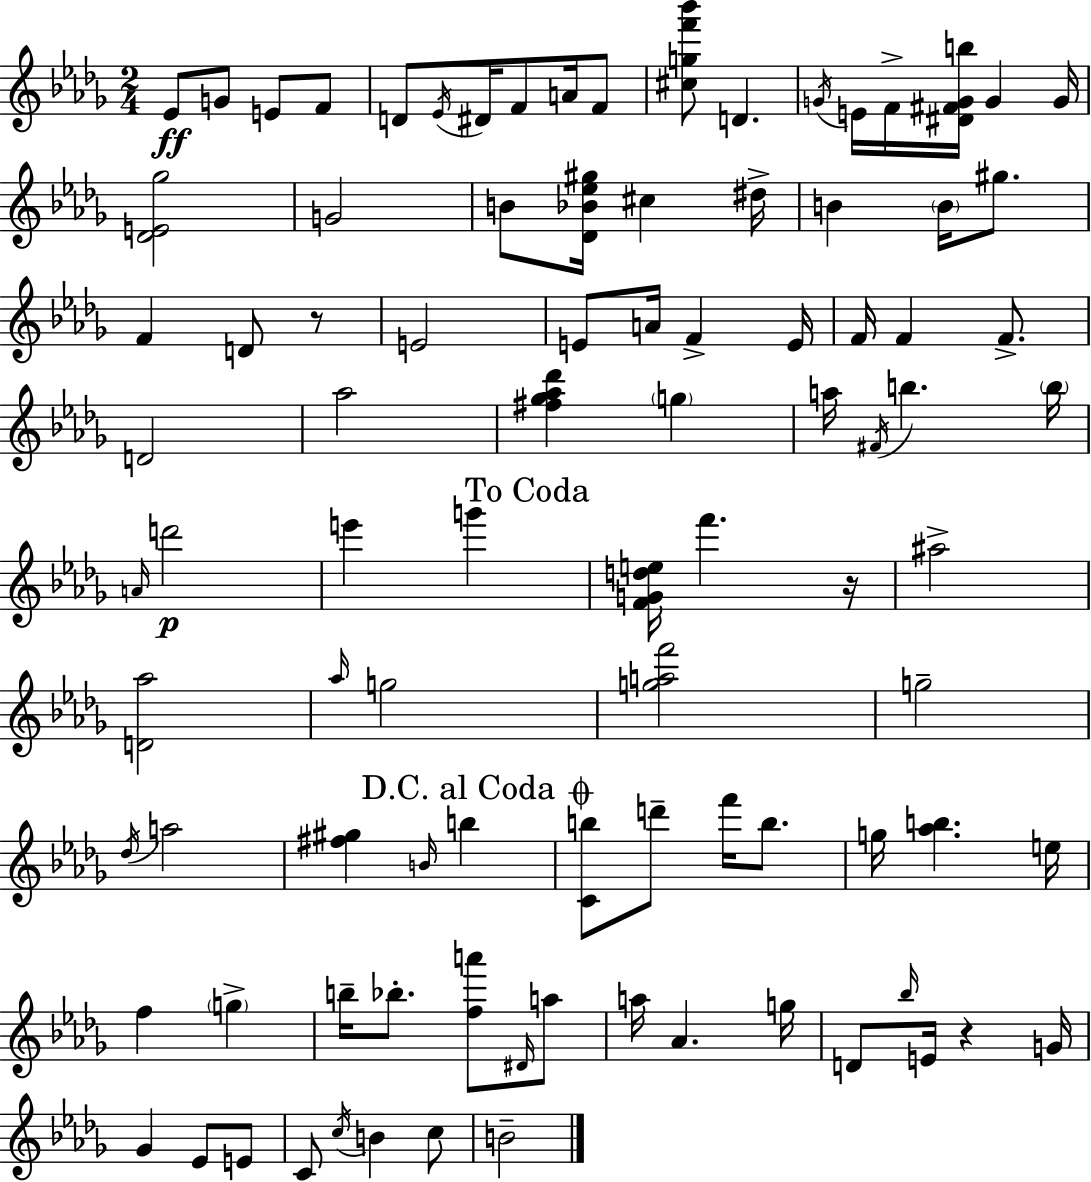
X:1
T:
M:2/4
L:1/8
K:Bbm
!ff!E =G =E F | =D {/E/2} ^D/2 F =A/2 F | [^c=gf'b'] =D3 | {/=G/2} =E/2 !accent!F/2 [^D^F=G=b]/2 =G2 =G/2 |
[D=Eg]4 | =G4 | =B [D_Be^g]/2 ^c2 !accent!^d/2 | =B2 =B/2 ^g3/2 |
F2 =D z | =E4 | =E =A/2 !accent!F2 =E/2 | F/2 F2 !accent!F3/2 |
=D4 | a4 | [^fgad']2 =g2 | =a/2 {/^F/2} =b3 =b/2 |
{=A/2} !p!=d'4 | =e'2 =g'2 "^To Coda"| [F=G=d=e]/2 f'3 z/2 | !accent!^a4 |
[=Da]4 | {a/2} =g4 | [=g=af']4 | !tenuto!=g4 |
{/d/2} =a4 | [^f^g]2 {=B/2} =b2 "^D.C. al Coda"| !coda![C=b] !tenuto!=d' f'/2 =b3/2 | =g/2 [a=b]3 =e/2 |
f2 !accent!=g2 | !tenuto!=b/2 ._b3/2 [f=a'] {^D/2} =a | =a/2 _A3 =g/2 | =D {b/2} =E/2 z2 =G/2 |
G2 E =E | C {/c/2} =B2 c | !tenuto!=B4 |]